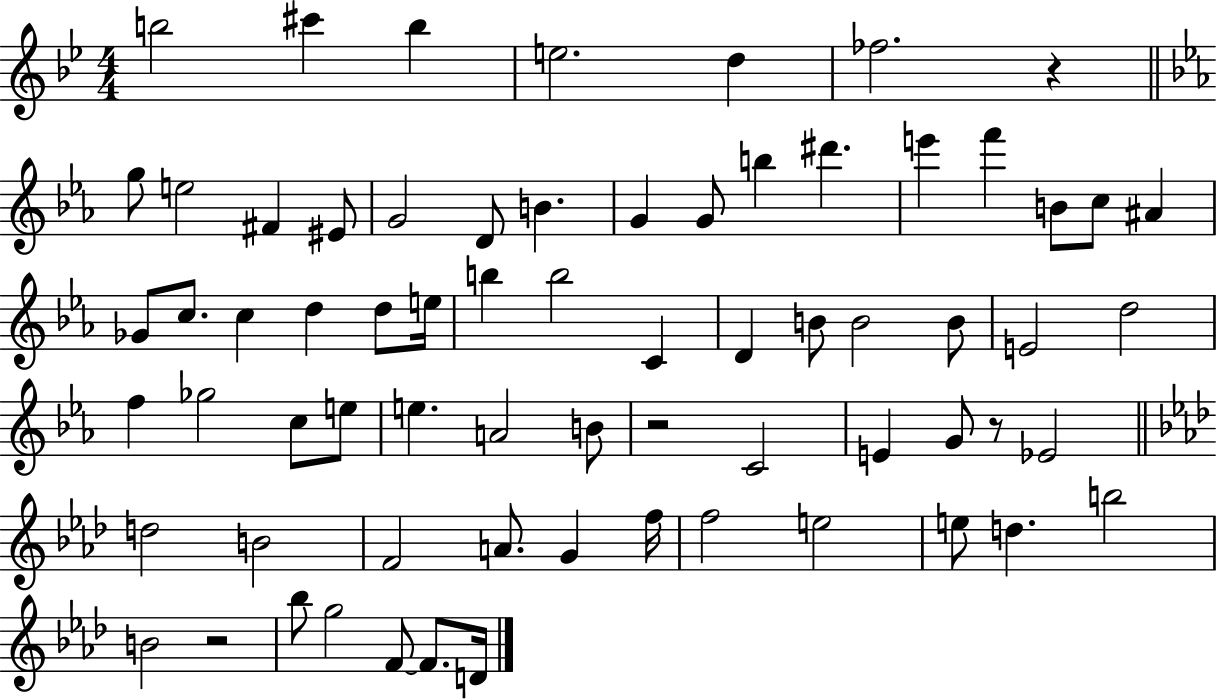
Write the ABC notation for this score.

X:1
T:
M:4/4
L:1/8
K:Bb
=b4 ^c'2 =b2 | =e6 d2 | _f6 z2 ||
K:Cm
g =e4 ^F2 ^E | G4 D =B3 | G2 G =b2 ^d'3 | =e'2 f'2 =B c ^A2 |
_G c3/2 c2 d2 d =e/2 | =b2 =b4 C2 | D2 =B =B4 =B | =E4 d4 |
f2 _g4 c =e | =e3 =A4 =B | z4 C4 | =E2 G z _E4 ||
K:Ab
=d4 =B4 | F4 =A3/2 G2 f/2 | f4 =e4 | =e =d3 =b4 |
=B4 z4 | b g4 F- F3/2 =D/2 |]